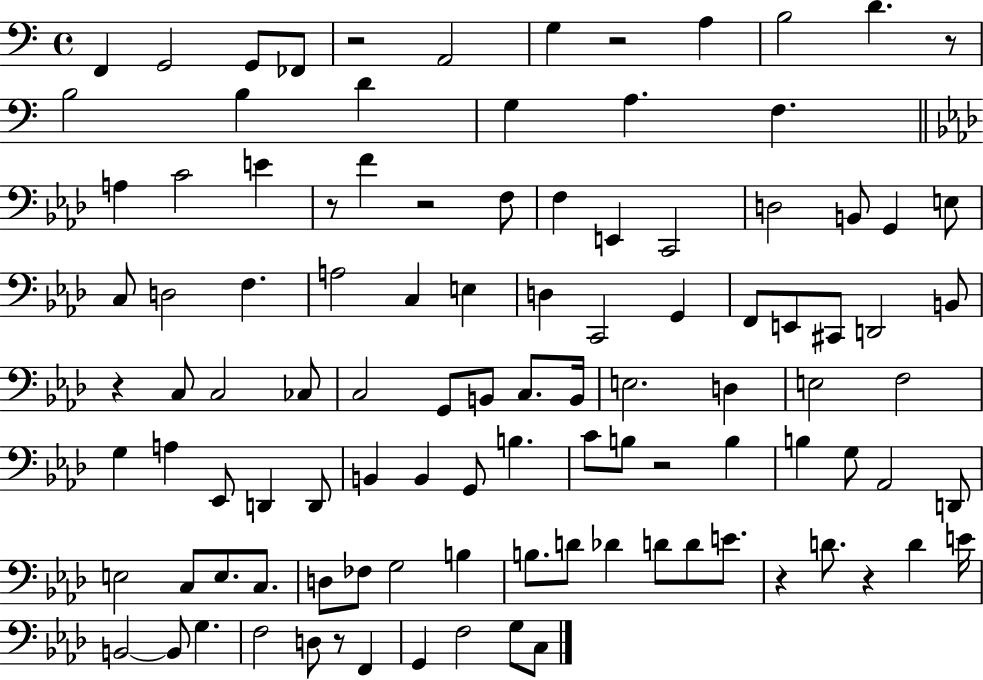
F2/q G2/h G2/e Fb2/e R/h A2/h G3/q R/h A3/q B3/h D4/q. R/e B3/h B3/q D4/q G3/q A3/q. F3/q. A3/q C4/h E4/q R/e F4/q R/h F3/e F3/q E2/q C2/h D3/h B2/e G2/q E3/e C3/e D3/h F3/q. A3/h C3/q E3/q D3/q C2/h G2/q F2/e E2/e C#2/e D2/h B2/e R/q C3/e C3/h Cb3/e C3/h G2/e B2/e C3/e. B2/s E3/h. D3/q E3/h F3/h G3/q A3/q Eb2/e D2/q D2/e B2/q B2/q G2/e B3/q. C4/e B3/e R/h B3/q B3/q G3/e Ab2/h D2/e E3/h C3/e E3/e. C3/e. D3/e Fb3/e G3/h B3/q B3/e. D4/e Db4/q D4/e D4/e E4/e. R/q D4/e. R/q D4/q E4/s B2/h B2/e G3/q. F3/h D3/e R/e F2/q G2/q F3/h G3/e C3/e